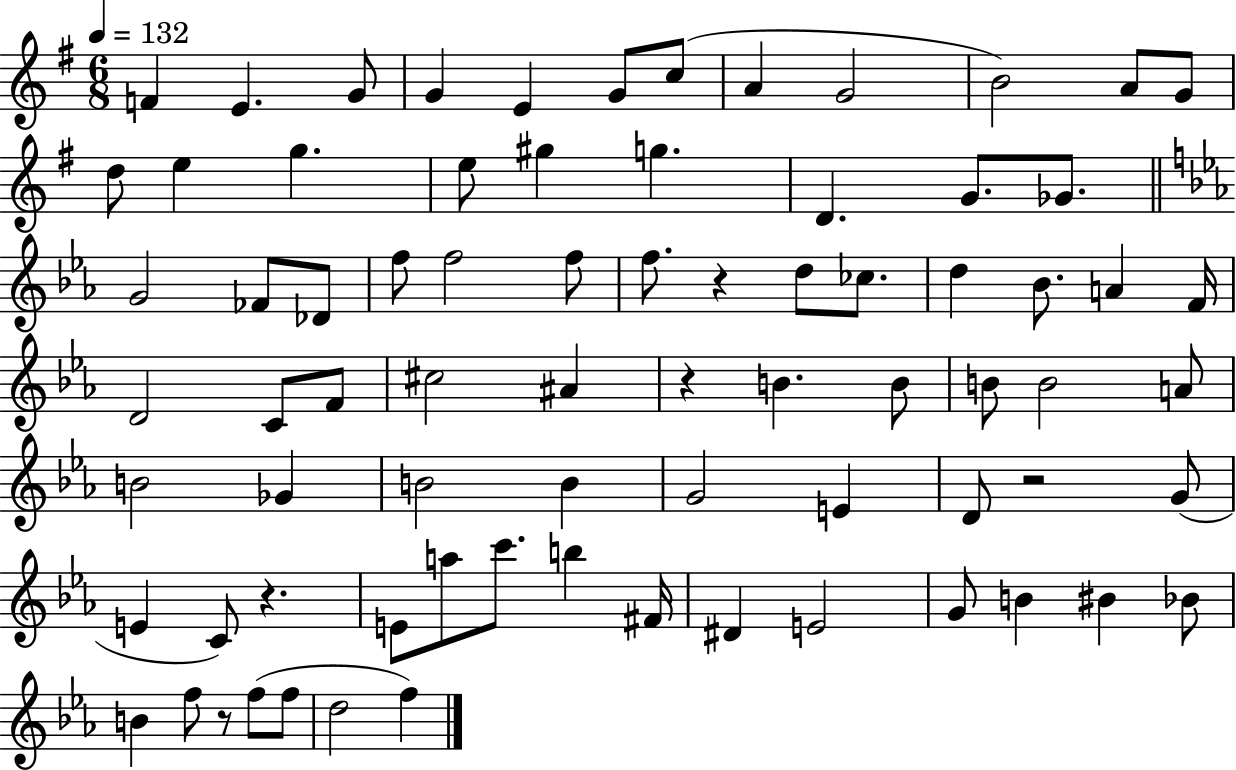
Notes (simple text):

F4/q E4/q. G4/e G4/q E4/q G4/e C5/e A4/q G4/h B4/h A4/e G4/e D5/e E5/q G5/q. E5/e G#5/q G5/q. D4/q. G4/e. Gb4/e. G4/h Fb4/e Db4/e F5/e F5/h F5/e F5/e. R/q D5/e Cb5/e. D5/q Bb4/e. A4/q F4/s D4/h C4/e F4/e C#5/h A#4/q R/q B4/q. B4/e B4/e B4/h A4/e B4/h Gb4/q B4/h B4/q G4/h E4/q D4/e R/h G4/e E4/q C4/e R/q. E4/e A5/e C6/e. B5/q F#4/s D#4/q E4/h G4/e B4/q B#4/q Bb4/e B4/q F5/e R/e F5/e F5/e D5/h F5/q